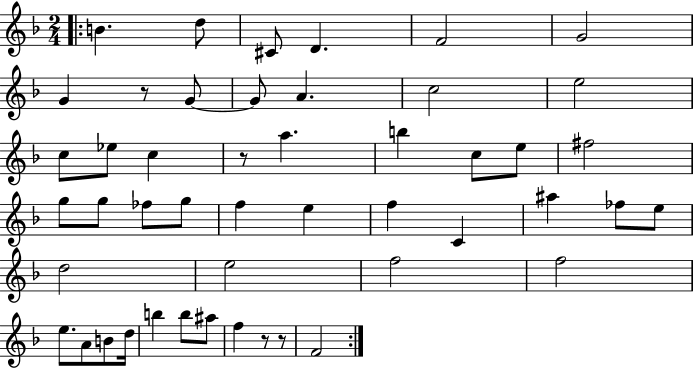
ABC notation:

X:1
T:
M:2/4
L:1/8
K:F
|: =B3 d | ^C D3 | F4 | G4 |
G2 z G- | G A3 | c4 | e4 |
c _e c2 | z a3 | =b2 c e | ^f4 |
g g _f g | f2 e2 | f2 C2 | ^a2 _f e |
d4 | e4 | f4 | f4 |
e3/2 A =B d/2 | =b2 =b ^a | f2 z z | F4 :|